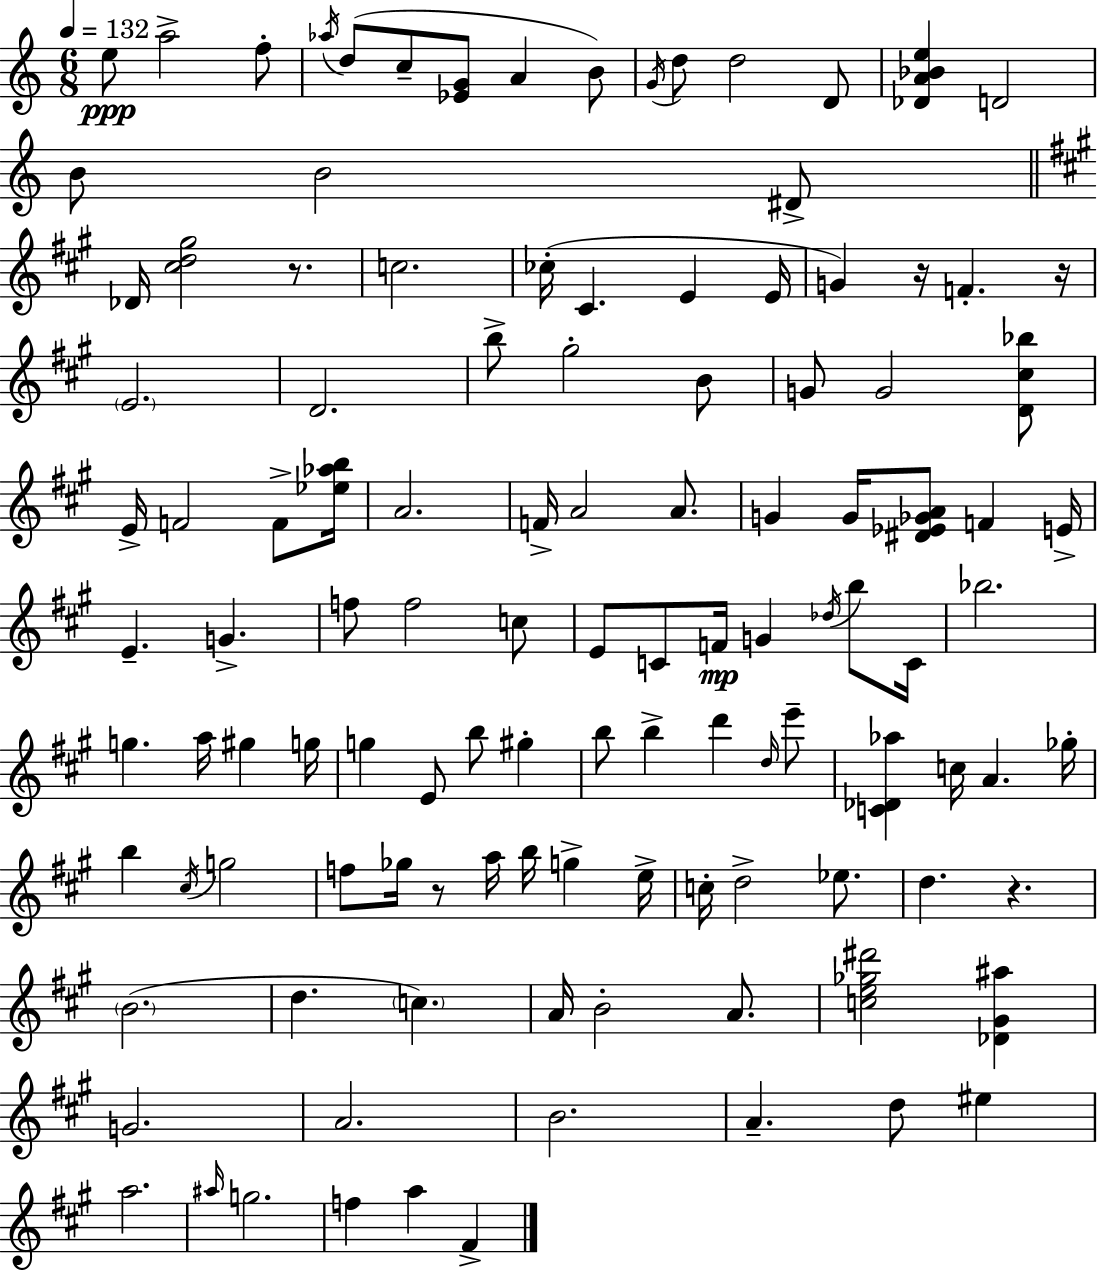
{
  \clef treble
  \numericTimeSignature
  \time 6/8
  \key c \major
  \tempo 4 = 132
  e''8\ppp a''2-> f''8-. | \acciaccatura { aes''16 }( d''8 c''8-- <ees' g'>8 a'4 b'8) | \acciaccatura { g'16 } d''8 d''2 d'8 | <des' a' bes' e''>4 d'2 | \break b'8 b'2 dis'8-> | \bar "||" \break \key a \major des'16 <cis'' d'' gis''>2 r8. | c''2. | ces''16-.( cis'4. e'4 e'16 | g'4) r16 f'4.-. r16 | \break \parenthesize e'2. | d'2. | b''8-> gis''2-. b'8 | g'8 g'2 <d' cis'' bes''>8 | \break e'16-> f'2 f'8-> <ees'' aes'' b''>16 | a'2. | f'16-> a'2 a'8. | g'4 g'16 <dis' ees' ges' a'>8 f'4 e'16-> | \break e'4.-- g'4.-> | f''8 f''2 c''8 | e'8 c'8 f'16\mp g'4 \acciaccatura { des''16 } b''8 c'16 | bes''2. | \break g''4. a''16 gis''4 g''16 | g''4 e'8 b''8 gis''4-. | b''8 b''4-> d'''4 \grace { d''16 } e'''8-- | <c' des' aes''>4 c''16 a'4. ges''16-. | \break b''4 \acciaccatura { cis''16 } g''2 | f''8 ges''16 r8 a''16 b''16 g''4-> e''16-> | c''16-. d''2-> ees''8. | d''4. r4. | \break \parenthesize b'2.( | d''4. \parenthesize c''4.) | a'16 b'2-. a'8. | <c'' e'' ges'' dis'''>2 <des' gis' ais''>4 | \break g'2. | a'2. | b'2. | a'4.-- d''8 eis''4 | \break a''2. | \grace { ais''16 } g''2. | f''4 a''4 fis'4-> | \bar "|."
}